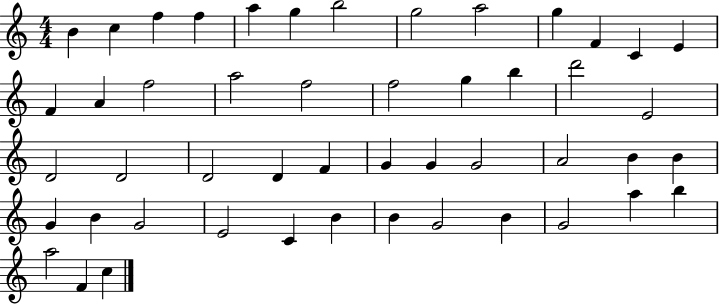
B4/q C5/q F5/q F5/q A5/q G5/q B5/h G5/h A5/h G5/q F4/q C4/q E4/q F4/q A4/q F5/h A5/h F5/h F5/h G5/q B5/q D6/h E4/h D4/h D4/h D4/h D4/q F4/q G4/q G4/q G4/h A4/h B4/q B4/q G4/q B4/q G4/h E4/h C4/q B4/q B4/q G4/h B4/q G4/h A5/q B5/q A5/h F4/q C5/q